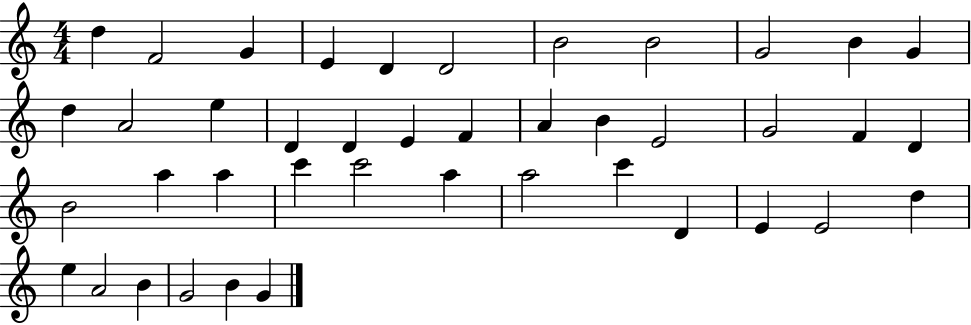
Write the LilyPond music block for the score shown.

{
  \clef treble
  \numericTimeSignature
  \time 4/4
  \key c \major
  d''4 f'2 g'4 | e'4 d'4 d'2 | b'2 b'2 | g'2 b'4 g'4 | \break d''4 a'2 e''4 | d'4 d'4 e'4 f'4 | a'4 b'4 e'2 | g'2 f'4 d'4 | \break b'2 a''4 a''4 | c'''4 c'''2 a''4 | a''2 c'''4 d'4 | e'4 e'2 d''4 | \break e''4 a'2 b'4 | g'2 b'4 g'4 | \bar "|."
}